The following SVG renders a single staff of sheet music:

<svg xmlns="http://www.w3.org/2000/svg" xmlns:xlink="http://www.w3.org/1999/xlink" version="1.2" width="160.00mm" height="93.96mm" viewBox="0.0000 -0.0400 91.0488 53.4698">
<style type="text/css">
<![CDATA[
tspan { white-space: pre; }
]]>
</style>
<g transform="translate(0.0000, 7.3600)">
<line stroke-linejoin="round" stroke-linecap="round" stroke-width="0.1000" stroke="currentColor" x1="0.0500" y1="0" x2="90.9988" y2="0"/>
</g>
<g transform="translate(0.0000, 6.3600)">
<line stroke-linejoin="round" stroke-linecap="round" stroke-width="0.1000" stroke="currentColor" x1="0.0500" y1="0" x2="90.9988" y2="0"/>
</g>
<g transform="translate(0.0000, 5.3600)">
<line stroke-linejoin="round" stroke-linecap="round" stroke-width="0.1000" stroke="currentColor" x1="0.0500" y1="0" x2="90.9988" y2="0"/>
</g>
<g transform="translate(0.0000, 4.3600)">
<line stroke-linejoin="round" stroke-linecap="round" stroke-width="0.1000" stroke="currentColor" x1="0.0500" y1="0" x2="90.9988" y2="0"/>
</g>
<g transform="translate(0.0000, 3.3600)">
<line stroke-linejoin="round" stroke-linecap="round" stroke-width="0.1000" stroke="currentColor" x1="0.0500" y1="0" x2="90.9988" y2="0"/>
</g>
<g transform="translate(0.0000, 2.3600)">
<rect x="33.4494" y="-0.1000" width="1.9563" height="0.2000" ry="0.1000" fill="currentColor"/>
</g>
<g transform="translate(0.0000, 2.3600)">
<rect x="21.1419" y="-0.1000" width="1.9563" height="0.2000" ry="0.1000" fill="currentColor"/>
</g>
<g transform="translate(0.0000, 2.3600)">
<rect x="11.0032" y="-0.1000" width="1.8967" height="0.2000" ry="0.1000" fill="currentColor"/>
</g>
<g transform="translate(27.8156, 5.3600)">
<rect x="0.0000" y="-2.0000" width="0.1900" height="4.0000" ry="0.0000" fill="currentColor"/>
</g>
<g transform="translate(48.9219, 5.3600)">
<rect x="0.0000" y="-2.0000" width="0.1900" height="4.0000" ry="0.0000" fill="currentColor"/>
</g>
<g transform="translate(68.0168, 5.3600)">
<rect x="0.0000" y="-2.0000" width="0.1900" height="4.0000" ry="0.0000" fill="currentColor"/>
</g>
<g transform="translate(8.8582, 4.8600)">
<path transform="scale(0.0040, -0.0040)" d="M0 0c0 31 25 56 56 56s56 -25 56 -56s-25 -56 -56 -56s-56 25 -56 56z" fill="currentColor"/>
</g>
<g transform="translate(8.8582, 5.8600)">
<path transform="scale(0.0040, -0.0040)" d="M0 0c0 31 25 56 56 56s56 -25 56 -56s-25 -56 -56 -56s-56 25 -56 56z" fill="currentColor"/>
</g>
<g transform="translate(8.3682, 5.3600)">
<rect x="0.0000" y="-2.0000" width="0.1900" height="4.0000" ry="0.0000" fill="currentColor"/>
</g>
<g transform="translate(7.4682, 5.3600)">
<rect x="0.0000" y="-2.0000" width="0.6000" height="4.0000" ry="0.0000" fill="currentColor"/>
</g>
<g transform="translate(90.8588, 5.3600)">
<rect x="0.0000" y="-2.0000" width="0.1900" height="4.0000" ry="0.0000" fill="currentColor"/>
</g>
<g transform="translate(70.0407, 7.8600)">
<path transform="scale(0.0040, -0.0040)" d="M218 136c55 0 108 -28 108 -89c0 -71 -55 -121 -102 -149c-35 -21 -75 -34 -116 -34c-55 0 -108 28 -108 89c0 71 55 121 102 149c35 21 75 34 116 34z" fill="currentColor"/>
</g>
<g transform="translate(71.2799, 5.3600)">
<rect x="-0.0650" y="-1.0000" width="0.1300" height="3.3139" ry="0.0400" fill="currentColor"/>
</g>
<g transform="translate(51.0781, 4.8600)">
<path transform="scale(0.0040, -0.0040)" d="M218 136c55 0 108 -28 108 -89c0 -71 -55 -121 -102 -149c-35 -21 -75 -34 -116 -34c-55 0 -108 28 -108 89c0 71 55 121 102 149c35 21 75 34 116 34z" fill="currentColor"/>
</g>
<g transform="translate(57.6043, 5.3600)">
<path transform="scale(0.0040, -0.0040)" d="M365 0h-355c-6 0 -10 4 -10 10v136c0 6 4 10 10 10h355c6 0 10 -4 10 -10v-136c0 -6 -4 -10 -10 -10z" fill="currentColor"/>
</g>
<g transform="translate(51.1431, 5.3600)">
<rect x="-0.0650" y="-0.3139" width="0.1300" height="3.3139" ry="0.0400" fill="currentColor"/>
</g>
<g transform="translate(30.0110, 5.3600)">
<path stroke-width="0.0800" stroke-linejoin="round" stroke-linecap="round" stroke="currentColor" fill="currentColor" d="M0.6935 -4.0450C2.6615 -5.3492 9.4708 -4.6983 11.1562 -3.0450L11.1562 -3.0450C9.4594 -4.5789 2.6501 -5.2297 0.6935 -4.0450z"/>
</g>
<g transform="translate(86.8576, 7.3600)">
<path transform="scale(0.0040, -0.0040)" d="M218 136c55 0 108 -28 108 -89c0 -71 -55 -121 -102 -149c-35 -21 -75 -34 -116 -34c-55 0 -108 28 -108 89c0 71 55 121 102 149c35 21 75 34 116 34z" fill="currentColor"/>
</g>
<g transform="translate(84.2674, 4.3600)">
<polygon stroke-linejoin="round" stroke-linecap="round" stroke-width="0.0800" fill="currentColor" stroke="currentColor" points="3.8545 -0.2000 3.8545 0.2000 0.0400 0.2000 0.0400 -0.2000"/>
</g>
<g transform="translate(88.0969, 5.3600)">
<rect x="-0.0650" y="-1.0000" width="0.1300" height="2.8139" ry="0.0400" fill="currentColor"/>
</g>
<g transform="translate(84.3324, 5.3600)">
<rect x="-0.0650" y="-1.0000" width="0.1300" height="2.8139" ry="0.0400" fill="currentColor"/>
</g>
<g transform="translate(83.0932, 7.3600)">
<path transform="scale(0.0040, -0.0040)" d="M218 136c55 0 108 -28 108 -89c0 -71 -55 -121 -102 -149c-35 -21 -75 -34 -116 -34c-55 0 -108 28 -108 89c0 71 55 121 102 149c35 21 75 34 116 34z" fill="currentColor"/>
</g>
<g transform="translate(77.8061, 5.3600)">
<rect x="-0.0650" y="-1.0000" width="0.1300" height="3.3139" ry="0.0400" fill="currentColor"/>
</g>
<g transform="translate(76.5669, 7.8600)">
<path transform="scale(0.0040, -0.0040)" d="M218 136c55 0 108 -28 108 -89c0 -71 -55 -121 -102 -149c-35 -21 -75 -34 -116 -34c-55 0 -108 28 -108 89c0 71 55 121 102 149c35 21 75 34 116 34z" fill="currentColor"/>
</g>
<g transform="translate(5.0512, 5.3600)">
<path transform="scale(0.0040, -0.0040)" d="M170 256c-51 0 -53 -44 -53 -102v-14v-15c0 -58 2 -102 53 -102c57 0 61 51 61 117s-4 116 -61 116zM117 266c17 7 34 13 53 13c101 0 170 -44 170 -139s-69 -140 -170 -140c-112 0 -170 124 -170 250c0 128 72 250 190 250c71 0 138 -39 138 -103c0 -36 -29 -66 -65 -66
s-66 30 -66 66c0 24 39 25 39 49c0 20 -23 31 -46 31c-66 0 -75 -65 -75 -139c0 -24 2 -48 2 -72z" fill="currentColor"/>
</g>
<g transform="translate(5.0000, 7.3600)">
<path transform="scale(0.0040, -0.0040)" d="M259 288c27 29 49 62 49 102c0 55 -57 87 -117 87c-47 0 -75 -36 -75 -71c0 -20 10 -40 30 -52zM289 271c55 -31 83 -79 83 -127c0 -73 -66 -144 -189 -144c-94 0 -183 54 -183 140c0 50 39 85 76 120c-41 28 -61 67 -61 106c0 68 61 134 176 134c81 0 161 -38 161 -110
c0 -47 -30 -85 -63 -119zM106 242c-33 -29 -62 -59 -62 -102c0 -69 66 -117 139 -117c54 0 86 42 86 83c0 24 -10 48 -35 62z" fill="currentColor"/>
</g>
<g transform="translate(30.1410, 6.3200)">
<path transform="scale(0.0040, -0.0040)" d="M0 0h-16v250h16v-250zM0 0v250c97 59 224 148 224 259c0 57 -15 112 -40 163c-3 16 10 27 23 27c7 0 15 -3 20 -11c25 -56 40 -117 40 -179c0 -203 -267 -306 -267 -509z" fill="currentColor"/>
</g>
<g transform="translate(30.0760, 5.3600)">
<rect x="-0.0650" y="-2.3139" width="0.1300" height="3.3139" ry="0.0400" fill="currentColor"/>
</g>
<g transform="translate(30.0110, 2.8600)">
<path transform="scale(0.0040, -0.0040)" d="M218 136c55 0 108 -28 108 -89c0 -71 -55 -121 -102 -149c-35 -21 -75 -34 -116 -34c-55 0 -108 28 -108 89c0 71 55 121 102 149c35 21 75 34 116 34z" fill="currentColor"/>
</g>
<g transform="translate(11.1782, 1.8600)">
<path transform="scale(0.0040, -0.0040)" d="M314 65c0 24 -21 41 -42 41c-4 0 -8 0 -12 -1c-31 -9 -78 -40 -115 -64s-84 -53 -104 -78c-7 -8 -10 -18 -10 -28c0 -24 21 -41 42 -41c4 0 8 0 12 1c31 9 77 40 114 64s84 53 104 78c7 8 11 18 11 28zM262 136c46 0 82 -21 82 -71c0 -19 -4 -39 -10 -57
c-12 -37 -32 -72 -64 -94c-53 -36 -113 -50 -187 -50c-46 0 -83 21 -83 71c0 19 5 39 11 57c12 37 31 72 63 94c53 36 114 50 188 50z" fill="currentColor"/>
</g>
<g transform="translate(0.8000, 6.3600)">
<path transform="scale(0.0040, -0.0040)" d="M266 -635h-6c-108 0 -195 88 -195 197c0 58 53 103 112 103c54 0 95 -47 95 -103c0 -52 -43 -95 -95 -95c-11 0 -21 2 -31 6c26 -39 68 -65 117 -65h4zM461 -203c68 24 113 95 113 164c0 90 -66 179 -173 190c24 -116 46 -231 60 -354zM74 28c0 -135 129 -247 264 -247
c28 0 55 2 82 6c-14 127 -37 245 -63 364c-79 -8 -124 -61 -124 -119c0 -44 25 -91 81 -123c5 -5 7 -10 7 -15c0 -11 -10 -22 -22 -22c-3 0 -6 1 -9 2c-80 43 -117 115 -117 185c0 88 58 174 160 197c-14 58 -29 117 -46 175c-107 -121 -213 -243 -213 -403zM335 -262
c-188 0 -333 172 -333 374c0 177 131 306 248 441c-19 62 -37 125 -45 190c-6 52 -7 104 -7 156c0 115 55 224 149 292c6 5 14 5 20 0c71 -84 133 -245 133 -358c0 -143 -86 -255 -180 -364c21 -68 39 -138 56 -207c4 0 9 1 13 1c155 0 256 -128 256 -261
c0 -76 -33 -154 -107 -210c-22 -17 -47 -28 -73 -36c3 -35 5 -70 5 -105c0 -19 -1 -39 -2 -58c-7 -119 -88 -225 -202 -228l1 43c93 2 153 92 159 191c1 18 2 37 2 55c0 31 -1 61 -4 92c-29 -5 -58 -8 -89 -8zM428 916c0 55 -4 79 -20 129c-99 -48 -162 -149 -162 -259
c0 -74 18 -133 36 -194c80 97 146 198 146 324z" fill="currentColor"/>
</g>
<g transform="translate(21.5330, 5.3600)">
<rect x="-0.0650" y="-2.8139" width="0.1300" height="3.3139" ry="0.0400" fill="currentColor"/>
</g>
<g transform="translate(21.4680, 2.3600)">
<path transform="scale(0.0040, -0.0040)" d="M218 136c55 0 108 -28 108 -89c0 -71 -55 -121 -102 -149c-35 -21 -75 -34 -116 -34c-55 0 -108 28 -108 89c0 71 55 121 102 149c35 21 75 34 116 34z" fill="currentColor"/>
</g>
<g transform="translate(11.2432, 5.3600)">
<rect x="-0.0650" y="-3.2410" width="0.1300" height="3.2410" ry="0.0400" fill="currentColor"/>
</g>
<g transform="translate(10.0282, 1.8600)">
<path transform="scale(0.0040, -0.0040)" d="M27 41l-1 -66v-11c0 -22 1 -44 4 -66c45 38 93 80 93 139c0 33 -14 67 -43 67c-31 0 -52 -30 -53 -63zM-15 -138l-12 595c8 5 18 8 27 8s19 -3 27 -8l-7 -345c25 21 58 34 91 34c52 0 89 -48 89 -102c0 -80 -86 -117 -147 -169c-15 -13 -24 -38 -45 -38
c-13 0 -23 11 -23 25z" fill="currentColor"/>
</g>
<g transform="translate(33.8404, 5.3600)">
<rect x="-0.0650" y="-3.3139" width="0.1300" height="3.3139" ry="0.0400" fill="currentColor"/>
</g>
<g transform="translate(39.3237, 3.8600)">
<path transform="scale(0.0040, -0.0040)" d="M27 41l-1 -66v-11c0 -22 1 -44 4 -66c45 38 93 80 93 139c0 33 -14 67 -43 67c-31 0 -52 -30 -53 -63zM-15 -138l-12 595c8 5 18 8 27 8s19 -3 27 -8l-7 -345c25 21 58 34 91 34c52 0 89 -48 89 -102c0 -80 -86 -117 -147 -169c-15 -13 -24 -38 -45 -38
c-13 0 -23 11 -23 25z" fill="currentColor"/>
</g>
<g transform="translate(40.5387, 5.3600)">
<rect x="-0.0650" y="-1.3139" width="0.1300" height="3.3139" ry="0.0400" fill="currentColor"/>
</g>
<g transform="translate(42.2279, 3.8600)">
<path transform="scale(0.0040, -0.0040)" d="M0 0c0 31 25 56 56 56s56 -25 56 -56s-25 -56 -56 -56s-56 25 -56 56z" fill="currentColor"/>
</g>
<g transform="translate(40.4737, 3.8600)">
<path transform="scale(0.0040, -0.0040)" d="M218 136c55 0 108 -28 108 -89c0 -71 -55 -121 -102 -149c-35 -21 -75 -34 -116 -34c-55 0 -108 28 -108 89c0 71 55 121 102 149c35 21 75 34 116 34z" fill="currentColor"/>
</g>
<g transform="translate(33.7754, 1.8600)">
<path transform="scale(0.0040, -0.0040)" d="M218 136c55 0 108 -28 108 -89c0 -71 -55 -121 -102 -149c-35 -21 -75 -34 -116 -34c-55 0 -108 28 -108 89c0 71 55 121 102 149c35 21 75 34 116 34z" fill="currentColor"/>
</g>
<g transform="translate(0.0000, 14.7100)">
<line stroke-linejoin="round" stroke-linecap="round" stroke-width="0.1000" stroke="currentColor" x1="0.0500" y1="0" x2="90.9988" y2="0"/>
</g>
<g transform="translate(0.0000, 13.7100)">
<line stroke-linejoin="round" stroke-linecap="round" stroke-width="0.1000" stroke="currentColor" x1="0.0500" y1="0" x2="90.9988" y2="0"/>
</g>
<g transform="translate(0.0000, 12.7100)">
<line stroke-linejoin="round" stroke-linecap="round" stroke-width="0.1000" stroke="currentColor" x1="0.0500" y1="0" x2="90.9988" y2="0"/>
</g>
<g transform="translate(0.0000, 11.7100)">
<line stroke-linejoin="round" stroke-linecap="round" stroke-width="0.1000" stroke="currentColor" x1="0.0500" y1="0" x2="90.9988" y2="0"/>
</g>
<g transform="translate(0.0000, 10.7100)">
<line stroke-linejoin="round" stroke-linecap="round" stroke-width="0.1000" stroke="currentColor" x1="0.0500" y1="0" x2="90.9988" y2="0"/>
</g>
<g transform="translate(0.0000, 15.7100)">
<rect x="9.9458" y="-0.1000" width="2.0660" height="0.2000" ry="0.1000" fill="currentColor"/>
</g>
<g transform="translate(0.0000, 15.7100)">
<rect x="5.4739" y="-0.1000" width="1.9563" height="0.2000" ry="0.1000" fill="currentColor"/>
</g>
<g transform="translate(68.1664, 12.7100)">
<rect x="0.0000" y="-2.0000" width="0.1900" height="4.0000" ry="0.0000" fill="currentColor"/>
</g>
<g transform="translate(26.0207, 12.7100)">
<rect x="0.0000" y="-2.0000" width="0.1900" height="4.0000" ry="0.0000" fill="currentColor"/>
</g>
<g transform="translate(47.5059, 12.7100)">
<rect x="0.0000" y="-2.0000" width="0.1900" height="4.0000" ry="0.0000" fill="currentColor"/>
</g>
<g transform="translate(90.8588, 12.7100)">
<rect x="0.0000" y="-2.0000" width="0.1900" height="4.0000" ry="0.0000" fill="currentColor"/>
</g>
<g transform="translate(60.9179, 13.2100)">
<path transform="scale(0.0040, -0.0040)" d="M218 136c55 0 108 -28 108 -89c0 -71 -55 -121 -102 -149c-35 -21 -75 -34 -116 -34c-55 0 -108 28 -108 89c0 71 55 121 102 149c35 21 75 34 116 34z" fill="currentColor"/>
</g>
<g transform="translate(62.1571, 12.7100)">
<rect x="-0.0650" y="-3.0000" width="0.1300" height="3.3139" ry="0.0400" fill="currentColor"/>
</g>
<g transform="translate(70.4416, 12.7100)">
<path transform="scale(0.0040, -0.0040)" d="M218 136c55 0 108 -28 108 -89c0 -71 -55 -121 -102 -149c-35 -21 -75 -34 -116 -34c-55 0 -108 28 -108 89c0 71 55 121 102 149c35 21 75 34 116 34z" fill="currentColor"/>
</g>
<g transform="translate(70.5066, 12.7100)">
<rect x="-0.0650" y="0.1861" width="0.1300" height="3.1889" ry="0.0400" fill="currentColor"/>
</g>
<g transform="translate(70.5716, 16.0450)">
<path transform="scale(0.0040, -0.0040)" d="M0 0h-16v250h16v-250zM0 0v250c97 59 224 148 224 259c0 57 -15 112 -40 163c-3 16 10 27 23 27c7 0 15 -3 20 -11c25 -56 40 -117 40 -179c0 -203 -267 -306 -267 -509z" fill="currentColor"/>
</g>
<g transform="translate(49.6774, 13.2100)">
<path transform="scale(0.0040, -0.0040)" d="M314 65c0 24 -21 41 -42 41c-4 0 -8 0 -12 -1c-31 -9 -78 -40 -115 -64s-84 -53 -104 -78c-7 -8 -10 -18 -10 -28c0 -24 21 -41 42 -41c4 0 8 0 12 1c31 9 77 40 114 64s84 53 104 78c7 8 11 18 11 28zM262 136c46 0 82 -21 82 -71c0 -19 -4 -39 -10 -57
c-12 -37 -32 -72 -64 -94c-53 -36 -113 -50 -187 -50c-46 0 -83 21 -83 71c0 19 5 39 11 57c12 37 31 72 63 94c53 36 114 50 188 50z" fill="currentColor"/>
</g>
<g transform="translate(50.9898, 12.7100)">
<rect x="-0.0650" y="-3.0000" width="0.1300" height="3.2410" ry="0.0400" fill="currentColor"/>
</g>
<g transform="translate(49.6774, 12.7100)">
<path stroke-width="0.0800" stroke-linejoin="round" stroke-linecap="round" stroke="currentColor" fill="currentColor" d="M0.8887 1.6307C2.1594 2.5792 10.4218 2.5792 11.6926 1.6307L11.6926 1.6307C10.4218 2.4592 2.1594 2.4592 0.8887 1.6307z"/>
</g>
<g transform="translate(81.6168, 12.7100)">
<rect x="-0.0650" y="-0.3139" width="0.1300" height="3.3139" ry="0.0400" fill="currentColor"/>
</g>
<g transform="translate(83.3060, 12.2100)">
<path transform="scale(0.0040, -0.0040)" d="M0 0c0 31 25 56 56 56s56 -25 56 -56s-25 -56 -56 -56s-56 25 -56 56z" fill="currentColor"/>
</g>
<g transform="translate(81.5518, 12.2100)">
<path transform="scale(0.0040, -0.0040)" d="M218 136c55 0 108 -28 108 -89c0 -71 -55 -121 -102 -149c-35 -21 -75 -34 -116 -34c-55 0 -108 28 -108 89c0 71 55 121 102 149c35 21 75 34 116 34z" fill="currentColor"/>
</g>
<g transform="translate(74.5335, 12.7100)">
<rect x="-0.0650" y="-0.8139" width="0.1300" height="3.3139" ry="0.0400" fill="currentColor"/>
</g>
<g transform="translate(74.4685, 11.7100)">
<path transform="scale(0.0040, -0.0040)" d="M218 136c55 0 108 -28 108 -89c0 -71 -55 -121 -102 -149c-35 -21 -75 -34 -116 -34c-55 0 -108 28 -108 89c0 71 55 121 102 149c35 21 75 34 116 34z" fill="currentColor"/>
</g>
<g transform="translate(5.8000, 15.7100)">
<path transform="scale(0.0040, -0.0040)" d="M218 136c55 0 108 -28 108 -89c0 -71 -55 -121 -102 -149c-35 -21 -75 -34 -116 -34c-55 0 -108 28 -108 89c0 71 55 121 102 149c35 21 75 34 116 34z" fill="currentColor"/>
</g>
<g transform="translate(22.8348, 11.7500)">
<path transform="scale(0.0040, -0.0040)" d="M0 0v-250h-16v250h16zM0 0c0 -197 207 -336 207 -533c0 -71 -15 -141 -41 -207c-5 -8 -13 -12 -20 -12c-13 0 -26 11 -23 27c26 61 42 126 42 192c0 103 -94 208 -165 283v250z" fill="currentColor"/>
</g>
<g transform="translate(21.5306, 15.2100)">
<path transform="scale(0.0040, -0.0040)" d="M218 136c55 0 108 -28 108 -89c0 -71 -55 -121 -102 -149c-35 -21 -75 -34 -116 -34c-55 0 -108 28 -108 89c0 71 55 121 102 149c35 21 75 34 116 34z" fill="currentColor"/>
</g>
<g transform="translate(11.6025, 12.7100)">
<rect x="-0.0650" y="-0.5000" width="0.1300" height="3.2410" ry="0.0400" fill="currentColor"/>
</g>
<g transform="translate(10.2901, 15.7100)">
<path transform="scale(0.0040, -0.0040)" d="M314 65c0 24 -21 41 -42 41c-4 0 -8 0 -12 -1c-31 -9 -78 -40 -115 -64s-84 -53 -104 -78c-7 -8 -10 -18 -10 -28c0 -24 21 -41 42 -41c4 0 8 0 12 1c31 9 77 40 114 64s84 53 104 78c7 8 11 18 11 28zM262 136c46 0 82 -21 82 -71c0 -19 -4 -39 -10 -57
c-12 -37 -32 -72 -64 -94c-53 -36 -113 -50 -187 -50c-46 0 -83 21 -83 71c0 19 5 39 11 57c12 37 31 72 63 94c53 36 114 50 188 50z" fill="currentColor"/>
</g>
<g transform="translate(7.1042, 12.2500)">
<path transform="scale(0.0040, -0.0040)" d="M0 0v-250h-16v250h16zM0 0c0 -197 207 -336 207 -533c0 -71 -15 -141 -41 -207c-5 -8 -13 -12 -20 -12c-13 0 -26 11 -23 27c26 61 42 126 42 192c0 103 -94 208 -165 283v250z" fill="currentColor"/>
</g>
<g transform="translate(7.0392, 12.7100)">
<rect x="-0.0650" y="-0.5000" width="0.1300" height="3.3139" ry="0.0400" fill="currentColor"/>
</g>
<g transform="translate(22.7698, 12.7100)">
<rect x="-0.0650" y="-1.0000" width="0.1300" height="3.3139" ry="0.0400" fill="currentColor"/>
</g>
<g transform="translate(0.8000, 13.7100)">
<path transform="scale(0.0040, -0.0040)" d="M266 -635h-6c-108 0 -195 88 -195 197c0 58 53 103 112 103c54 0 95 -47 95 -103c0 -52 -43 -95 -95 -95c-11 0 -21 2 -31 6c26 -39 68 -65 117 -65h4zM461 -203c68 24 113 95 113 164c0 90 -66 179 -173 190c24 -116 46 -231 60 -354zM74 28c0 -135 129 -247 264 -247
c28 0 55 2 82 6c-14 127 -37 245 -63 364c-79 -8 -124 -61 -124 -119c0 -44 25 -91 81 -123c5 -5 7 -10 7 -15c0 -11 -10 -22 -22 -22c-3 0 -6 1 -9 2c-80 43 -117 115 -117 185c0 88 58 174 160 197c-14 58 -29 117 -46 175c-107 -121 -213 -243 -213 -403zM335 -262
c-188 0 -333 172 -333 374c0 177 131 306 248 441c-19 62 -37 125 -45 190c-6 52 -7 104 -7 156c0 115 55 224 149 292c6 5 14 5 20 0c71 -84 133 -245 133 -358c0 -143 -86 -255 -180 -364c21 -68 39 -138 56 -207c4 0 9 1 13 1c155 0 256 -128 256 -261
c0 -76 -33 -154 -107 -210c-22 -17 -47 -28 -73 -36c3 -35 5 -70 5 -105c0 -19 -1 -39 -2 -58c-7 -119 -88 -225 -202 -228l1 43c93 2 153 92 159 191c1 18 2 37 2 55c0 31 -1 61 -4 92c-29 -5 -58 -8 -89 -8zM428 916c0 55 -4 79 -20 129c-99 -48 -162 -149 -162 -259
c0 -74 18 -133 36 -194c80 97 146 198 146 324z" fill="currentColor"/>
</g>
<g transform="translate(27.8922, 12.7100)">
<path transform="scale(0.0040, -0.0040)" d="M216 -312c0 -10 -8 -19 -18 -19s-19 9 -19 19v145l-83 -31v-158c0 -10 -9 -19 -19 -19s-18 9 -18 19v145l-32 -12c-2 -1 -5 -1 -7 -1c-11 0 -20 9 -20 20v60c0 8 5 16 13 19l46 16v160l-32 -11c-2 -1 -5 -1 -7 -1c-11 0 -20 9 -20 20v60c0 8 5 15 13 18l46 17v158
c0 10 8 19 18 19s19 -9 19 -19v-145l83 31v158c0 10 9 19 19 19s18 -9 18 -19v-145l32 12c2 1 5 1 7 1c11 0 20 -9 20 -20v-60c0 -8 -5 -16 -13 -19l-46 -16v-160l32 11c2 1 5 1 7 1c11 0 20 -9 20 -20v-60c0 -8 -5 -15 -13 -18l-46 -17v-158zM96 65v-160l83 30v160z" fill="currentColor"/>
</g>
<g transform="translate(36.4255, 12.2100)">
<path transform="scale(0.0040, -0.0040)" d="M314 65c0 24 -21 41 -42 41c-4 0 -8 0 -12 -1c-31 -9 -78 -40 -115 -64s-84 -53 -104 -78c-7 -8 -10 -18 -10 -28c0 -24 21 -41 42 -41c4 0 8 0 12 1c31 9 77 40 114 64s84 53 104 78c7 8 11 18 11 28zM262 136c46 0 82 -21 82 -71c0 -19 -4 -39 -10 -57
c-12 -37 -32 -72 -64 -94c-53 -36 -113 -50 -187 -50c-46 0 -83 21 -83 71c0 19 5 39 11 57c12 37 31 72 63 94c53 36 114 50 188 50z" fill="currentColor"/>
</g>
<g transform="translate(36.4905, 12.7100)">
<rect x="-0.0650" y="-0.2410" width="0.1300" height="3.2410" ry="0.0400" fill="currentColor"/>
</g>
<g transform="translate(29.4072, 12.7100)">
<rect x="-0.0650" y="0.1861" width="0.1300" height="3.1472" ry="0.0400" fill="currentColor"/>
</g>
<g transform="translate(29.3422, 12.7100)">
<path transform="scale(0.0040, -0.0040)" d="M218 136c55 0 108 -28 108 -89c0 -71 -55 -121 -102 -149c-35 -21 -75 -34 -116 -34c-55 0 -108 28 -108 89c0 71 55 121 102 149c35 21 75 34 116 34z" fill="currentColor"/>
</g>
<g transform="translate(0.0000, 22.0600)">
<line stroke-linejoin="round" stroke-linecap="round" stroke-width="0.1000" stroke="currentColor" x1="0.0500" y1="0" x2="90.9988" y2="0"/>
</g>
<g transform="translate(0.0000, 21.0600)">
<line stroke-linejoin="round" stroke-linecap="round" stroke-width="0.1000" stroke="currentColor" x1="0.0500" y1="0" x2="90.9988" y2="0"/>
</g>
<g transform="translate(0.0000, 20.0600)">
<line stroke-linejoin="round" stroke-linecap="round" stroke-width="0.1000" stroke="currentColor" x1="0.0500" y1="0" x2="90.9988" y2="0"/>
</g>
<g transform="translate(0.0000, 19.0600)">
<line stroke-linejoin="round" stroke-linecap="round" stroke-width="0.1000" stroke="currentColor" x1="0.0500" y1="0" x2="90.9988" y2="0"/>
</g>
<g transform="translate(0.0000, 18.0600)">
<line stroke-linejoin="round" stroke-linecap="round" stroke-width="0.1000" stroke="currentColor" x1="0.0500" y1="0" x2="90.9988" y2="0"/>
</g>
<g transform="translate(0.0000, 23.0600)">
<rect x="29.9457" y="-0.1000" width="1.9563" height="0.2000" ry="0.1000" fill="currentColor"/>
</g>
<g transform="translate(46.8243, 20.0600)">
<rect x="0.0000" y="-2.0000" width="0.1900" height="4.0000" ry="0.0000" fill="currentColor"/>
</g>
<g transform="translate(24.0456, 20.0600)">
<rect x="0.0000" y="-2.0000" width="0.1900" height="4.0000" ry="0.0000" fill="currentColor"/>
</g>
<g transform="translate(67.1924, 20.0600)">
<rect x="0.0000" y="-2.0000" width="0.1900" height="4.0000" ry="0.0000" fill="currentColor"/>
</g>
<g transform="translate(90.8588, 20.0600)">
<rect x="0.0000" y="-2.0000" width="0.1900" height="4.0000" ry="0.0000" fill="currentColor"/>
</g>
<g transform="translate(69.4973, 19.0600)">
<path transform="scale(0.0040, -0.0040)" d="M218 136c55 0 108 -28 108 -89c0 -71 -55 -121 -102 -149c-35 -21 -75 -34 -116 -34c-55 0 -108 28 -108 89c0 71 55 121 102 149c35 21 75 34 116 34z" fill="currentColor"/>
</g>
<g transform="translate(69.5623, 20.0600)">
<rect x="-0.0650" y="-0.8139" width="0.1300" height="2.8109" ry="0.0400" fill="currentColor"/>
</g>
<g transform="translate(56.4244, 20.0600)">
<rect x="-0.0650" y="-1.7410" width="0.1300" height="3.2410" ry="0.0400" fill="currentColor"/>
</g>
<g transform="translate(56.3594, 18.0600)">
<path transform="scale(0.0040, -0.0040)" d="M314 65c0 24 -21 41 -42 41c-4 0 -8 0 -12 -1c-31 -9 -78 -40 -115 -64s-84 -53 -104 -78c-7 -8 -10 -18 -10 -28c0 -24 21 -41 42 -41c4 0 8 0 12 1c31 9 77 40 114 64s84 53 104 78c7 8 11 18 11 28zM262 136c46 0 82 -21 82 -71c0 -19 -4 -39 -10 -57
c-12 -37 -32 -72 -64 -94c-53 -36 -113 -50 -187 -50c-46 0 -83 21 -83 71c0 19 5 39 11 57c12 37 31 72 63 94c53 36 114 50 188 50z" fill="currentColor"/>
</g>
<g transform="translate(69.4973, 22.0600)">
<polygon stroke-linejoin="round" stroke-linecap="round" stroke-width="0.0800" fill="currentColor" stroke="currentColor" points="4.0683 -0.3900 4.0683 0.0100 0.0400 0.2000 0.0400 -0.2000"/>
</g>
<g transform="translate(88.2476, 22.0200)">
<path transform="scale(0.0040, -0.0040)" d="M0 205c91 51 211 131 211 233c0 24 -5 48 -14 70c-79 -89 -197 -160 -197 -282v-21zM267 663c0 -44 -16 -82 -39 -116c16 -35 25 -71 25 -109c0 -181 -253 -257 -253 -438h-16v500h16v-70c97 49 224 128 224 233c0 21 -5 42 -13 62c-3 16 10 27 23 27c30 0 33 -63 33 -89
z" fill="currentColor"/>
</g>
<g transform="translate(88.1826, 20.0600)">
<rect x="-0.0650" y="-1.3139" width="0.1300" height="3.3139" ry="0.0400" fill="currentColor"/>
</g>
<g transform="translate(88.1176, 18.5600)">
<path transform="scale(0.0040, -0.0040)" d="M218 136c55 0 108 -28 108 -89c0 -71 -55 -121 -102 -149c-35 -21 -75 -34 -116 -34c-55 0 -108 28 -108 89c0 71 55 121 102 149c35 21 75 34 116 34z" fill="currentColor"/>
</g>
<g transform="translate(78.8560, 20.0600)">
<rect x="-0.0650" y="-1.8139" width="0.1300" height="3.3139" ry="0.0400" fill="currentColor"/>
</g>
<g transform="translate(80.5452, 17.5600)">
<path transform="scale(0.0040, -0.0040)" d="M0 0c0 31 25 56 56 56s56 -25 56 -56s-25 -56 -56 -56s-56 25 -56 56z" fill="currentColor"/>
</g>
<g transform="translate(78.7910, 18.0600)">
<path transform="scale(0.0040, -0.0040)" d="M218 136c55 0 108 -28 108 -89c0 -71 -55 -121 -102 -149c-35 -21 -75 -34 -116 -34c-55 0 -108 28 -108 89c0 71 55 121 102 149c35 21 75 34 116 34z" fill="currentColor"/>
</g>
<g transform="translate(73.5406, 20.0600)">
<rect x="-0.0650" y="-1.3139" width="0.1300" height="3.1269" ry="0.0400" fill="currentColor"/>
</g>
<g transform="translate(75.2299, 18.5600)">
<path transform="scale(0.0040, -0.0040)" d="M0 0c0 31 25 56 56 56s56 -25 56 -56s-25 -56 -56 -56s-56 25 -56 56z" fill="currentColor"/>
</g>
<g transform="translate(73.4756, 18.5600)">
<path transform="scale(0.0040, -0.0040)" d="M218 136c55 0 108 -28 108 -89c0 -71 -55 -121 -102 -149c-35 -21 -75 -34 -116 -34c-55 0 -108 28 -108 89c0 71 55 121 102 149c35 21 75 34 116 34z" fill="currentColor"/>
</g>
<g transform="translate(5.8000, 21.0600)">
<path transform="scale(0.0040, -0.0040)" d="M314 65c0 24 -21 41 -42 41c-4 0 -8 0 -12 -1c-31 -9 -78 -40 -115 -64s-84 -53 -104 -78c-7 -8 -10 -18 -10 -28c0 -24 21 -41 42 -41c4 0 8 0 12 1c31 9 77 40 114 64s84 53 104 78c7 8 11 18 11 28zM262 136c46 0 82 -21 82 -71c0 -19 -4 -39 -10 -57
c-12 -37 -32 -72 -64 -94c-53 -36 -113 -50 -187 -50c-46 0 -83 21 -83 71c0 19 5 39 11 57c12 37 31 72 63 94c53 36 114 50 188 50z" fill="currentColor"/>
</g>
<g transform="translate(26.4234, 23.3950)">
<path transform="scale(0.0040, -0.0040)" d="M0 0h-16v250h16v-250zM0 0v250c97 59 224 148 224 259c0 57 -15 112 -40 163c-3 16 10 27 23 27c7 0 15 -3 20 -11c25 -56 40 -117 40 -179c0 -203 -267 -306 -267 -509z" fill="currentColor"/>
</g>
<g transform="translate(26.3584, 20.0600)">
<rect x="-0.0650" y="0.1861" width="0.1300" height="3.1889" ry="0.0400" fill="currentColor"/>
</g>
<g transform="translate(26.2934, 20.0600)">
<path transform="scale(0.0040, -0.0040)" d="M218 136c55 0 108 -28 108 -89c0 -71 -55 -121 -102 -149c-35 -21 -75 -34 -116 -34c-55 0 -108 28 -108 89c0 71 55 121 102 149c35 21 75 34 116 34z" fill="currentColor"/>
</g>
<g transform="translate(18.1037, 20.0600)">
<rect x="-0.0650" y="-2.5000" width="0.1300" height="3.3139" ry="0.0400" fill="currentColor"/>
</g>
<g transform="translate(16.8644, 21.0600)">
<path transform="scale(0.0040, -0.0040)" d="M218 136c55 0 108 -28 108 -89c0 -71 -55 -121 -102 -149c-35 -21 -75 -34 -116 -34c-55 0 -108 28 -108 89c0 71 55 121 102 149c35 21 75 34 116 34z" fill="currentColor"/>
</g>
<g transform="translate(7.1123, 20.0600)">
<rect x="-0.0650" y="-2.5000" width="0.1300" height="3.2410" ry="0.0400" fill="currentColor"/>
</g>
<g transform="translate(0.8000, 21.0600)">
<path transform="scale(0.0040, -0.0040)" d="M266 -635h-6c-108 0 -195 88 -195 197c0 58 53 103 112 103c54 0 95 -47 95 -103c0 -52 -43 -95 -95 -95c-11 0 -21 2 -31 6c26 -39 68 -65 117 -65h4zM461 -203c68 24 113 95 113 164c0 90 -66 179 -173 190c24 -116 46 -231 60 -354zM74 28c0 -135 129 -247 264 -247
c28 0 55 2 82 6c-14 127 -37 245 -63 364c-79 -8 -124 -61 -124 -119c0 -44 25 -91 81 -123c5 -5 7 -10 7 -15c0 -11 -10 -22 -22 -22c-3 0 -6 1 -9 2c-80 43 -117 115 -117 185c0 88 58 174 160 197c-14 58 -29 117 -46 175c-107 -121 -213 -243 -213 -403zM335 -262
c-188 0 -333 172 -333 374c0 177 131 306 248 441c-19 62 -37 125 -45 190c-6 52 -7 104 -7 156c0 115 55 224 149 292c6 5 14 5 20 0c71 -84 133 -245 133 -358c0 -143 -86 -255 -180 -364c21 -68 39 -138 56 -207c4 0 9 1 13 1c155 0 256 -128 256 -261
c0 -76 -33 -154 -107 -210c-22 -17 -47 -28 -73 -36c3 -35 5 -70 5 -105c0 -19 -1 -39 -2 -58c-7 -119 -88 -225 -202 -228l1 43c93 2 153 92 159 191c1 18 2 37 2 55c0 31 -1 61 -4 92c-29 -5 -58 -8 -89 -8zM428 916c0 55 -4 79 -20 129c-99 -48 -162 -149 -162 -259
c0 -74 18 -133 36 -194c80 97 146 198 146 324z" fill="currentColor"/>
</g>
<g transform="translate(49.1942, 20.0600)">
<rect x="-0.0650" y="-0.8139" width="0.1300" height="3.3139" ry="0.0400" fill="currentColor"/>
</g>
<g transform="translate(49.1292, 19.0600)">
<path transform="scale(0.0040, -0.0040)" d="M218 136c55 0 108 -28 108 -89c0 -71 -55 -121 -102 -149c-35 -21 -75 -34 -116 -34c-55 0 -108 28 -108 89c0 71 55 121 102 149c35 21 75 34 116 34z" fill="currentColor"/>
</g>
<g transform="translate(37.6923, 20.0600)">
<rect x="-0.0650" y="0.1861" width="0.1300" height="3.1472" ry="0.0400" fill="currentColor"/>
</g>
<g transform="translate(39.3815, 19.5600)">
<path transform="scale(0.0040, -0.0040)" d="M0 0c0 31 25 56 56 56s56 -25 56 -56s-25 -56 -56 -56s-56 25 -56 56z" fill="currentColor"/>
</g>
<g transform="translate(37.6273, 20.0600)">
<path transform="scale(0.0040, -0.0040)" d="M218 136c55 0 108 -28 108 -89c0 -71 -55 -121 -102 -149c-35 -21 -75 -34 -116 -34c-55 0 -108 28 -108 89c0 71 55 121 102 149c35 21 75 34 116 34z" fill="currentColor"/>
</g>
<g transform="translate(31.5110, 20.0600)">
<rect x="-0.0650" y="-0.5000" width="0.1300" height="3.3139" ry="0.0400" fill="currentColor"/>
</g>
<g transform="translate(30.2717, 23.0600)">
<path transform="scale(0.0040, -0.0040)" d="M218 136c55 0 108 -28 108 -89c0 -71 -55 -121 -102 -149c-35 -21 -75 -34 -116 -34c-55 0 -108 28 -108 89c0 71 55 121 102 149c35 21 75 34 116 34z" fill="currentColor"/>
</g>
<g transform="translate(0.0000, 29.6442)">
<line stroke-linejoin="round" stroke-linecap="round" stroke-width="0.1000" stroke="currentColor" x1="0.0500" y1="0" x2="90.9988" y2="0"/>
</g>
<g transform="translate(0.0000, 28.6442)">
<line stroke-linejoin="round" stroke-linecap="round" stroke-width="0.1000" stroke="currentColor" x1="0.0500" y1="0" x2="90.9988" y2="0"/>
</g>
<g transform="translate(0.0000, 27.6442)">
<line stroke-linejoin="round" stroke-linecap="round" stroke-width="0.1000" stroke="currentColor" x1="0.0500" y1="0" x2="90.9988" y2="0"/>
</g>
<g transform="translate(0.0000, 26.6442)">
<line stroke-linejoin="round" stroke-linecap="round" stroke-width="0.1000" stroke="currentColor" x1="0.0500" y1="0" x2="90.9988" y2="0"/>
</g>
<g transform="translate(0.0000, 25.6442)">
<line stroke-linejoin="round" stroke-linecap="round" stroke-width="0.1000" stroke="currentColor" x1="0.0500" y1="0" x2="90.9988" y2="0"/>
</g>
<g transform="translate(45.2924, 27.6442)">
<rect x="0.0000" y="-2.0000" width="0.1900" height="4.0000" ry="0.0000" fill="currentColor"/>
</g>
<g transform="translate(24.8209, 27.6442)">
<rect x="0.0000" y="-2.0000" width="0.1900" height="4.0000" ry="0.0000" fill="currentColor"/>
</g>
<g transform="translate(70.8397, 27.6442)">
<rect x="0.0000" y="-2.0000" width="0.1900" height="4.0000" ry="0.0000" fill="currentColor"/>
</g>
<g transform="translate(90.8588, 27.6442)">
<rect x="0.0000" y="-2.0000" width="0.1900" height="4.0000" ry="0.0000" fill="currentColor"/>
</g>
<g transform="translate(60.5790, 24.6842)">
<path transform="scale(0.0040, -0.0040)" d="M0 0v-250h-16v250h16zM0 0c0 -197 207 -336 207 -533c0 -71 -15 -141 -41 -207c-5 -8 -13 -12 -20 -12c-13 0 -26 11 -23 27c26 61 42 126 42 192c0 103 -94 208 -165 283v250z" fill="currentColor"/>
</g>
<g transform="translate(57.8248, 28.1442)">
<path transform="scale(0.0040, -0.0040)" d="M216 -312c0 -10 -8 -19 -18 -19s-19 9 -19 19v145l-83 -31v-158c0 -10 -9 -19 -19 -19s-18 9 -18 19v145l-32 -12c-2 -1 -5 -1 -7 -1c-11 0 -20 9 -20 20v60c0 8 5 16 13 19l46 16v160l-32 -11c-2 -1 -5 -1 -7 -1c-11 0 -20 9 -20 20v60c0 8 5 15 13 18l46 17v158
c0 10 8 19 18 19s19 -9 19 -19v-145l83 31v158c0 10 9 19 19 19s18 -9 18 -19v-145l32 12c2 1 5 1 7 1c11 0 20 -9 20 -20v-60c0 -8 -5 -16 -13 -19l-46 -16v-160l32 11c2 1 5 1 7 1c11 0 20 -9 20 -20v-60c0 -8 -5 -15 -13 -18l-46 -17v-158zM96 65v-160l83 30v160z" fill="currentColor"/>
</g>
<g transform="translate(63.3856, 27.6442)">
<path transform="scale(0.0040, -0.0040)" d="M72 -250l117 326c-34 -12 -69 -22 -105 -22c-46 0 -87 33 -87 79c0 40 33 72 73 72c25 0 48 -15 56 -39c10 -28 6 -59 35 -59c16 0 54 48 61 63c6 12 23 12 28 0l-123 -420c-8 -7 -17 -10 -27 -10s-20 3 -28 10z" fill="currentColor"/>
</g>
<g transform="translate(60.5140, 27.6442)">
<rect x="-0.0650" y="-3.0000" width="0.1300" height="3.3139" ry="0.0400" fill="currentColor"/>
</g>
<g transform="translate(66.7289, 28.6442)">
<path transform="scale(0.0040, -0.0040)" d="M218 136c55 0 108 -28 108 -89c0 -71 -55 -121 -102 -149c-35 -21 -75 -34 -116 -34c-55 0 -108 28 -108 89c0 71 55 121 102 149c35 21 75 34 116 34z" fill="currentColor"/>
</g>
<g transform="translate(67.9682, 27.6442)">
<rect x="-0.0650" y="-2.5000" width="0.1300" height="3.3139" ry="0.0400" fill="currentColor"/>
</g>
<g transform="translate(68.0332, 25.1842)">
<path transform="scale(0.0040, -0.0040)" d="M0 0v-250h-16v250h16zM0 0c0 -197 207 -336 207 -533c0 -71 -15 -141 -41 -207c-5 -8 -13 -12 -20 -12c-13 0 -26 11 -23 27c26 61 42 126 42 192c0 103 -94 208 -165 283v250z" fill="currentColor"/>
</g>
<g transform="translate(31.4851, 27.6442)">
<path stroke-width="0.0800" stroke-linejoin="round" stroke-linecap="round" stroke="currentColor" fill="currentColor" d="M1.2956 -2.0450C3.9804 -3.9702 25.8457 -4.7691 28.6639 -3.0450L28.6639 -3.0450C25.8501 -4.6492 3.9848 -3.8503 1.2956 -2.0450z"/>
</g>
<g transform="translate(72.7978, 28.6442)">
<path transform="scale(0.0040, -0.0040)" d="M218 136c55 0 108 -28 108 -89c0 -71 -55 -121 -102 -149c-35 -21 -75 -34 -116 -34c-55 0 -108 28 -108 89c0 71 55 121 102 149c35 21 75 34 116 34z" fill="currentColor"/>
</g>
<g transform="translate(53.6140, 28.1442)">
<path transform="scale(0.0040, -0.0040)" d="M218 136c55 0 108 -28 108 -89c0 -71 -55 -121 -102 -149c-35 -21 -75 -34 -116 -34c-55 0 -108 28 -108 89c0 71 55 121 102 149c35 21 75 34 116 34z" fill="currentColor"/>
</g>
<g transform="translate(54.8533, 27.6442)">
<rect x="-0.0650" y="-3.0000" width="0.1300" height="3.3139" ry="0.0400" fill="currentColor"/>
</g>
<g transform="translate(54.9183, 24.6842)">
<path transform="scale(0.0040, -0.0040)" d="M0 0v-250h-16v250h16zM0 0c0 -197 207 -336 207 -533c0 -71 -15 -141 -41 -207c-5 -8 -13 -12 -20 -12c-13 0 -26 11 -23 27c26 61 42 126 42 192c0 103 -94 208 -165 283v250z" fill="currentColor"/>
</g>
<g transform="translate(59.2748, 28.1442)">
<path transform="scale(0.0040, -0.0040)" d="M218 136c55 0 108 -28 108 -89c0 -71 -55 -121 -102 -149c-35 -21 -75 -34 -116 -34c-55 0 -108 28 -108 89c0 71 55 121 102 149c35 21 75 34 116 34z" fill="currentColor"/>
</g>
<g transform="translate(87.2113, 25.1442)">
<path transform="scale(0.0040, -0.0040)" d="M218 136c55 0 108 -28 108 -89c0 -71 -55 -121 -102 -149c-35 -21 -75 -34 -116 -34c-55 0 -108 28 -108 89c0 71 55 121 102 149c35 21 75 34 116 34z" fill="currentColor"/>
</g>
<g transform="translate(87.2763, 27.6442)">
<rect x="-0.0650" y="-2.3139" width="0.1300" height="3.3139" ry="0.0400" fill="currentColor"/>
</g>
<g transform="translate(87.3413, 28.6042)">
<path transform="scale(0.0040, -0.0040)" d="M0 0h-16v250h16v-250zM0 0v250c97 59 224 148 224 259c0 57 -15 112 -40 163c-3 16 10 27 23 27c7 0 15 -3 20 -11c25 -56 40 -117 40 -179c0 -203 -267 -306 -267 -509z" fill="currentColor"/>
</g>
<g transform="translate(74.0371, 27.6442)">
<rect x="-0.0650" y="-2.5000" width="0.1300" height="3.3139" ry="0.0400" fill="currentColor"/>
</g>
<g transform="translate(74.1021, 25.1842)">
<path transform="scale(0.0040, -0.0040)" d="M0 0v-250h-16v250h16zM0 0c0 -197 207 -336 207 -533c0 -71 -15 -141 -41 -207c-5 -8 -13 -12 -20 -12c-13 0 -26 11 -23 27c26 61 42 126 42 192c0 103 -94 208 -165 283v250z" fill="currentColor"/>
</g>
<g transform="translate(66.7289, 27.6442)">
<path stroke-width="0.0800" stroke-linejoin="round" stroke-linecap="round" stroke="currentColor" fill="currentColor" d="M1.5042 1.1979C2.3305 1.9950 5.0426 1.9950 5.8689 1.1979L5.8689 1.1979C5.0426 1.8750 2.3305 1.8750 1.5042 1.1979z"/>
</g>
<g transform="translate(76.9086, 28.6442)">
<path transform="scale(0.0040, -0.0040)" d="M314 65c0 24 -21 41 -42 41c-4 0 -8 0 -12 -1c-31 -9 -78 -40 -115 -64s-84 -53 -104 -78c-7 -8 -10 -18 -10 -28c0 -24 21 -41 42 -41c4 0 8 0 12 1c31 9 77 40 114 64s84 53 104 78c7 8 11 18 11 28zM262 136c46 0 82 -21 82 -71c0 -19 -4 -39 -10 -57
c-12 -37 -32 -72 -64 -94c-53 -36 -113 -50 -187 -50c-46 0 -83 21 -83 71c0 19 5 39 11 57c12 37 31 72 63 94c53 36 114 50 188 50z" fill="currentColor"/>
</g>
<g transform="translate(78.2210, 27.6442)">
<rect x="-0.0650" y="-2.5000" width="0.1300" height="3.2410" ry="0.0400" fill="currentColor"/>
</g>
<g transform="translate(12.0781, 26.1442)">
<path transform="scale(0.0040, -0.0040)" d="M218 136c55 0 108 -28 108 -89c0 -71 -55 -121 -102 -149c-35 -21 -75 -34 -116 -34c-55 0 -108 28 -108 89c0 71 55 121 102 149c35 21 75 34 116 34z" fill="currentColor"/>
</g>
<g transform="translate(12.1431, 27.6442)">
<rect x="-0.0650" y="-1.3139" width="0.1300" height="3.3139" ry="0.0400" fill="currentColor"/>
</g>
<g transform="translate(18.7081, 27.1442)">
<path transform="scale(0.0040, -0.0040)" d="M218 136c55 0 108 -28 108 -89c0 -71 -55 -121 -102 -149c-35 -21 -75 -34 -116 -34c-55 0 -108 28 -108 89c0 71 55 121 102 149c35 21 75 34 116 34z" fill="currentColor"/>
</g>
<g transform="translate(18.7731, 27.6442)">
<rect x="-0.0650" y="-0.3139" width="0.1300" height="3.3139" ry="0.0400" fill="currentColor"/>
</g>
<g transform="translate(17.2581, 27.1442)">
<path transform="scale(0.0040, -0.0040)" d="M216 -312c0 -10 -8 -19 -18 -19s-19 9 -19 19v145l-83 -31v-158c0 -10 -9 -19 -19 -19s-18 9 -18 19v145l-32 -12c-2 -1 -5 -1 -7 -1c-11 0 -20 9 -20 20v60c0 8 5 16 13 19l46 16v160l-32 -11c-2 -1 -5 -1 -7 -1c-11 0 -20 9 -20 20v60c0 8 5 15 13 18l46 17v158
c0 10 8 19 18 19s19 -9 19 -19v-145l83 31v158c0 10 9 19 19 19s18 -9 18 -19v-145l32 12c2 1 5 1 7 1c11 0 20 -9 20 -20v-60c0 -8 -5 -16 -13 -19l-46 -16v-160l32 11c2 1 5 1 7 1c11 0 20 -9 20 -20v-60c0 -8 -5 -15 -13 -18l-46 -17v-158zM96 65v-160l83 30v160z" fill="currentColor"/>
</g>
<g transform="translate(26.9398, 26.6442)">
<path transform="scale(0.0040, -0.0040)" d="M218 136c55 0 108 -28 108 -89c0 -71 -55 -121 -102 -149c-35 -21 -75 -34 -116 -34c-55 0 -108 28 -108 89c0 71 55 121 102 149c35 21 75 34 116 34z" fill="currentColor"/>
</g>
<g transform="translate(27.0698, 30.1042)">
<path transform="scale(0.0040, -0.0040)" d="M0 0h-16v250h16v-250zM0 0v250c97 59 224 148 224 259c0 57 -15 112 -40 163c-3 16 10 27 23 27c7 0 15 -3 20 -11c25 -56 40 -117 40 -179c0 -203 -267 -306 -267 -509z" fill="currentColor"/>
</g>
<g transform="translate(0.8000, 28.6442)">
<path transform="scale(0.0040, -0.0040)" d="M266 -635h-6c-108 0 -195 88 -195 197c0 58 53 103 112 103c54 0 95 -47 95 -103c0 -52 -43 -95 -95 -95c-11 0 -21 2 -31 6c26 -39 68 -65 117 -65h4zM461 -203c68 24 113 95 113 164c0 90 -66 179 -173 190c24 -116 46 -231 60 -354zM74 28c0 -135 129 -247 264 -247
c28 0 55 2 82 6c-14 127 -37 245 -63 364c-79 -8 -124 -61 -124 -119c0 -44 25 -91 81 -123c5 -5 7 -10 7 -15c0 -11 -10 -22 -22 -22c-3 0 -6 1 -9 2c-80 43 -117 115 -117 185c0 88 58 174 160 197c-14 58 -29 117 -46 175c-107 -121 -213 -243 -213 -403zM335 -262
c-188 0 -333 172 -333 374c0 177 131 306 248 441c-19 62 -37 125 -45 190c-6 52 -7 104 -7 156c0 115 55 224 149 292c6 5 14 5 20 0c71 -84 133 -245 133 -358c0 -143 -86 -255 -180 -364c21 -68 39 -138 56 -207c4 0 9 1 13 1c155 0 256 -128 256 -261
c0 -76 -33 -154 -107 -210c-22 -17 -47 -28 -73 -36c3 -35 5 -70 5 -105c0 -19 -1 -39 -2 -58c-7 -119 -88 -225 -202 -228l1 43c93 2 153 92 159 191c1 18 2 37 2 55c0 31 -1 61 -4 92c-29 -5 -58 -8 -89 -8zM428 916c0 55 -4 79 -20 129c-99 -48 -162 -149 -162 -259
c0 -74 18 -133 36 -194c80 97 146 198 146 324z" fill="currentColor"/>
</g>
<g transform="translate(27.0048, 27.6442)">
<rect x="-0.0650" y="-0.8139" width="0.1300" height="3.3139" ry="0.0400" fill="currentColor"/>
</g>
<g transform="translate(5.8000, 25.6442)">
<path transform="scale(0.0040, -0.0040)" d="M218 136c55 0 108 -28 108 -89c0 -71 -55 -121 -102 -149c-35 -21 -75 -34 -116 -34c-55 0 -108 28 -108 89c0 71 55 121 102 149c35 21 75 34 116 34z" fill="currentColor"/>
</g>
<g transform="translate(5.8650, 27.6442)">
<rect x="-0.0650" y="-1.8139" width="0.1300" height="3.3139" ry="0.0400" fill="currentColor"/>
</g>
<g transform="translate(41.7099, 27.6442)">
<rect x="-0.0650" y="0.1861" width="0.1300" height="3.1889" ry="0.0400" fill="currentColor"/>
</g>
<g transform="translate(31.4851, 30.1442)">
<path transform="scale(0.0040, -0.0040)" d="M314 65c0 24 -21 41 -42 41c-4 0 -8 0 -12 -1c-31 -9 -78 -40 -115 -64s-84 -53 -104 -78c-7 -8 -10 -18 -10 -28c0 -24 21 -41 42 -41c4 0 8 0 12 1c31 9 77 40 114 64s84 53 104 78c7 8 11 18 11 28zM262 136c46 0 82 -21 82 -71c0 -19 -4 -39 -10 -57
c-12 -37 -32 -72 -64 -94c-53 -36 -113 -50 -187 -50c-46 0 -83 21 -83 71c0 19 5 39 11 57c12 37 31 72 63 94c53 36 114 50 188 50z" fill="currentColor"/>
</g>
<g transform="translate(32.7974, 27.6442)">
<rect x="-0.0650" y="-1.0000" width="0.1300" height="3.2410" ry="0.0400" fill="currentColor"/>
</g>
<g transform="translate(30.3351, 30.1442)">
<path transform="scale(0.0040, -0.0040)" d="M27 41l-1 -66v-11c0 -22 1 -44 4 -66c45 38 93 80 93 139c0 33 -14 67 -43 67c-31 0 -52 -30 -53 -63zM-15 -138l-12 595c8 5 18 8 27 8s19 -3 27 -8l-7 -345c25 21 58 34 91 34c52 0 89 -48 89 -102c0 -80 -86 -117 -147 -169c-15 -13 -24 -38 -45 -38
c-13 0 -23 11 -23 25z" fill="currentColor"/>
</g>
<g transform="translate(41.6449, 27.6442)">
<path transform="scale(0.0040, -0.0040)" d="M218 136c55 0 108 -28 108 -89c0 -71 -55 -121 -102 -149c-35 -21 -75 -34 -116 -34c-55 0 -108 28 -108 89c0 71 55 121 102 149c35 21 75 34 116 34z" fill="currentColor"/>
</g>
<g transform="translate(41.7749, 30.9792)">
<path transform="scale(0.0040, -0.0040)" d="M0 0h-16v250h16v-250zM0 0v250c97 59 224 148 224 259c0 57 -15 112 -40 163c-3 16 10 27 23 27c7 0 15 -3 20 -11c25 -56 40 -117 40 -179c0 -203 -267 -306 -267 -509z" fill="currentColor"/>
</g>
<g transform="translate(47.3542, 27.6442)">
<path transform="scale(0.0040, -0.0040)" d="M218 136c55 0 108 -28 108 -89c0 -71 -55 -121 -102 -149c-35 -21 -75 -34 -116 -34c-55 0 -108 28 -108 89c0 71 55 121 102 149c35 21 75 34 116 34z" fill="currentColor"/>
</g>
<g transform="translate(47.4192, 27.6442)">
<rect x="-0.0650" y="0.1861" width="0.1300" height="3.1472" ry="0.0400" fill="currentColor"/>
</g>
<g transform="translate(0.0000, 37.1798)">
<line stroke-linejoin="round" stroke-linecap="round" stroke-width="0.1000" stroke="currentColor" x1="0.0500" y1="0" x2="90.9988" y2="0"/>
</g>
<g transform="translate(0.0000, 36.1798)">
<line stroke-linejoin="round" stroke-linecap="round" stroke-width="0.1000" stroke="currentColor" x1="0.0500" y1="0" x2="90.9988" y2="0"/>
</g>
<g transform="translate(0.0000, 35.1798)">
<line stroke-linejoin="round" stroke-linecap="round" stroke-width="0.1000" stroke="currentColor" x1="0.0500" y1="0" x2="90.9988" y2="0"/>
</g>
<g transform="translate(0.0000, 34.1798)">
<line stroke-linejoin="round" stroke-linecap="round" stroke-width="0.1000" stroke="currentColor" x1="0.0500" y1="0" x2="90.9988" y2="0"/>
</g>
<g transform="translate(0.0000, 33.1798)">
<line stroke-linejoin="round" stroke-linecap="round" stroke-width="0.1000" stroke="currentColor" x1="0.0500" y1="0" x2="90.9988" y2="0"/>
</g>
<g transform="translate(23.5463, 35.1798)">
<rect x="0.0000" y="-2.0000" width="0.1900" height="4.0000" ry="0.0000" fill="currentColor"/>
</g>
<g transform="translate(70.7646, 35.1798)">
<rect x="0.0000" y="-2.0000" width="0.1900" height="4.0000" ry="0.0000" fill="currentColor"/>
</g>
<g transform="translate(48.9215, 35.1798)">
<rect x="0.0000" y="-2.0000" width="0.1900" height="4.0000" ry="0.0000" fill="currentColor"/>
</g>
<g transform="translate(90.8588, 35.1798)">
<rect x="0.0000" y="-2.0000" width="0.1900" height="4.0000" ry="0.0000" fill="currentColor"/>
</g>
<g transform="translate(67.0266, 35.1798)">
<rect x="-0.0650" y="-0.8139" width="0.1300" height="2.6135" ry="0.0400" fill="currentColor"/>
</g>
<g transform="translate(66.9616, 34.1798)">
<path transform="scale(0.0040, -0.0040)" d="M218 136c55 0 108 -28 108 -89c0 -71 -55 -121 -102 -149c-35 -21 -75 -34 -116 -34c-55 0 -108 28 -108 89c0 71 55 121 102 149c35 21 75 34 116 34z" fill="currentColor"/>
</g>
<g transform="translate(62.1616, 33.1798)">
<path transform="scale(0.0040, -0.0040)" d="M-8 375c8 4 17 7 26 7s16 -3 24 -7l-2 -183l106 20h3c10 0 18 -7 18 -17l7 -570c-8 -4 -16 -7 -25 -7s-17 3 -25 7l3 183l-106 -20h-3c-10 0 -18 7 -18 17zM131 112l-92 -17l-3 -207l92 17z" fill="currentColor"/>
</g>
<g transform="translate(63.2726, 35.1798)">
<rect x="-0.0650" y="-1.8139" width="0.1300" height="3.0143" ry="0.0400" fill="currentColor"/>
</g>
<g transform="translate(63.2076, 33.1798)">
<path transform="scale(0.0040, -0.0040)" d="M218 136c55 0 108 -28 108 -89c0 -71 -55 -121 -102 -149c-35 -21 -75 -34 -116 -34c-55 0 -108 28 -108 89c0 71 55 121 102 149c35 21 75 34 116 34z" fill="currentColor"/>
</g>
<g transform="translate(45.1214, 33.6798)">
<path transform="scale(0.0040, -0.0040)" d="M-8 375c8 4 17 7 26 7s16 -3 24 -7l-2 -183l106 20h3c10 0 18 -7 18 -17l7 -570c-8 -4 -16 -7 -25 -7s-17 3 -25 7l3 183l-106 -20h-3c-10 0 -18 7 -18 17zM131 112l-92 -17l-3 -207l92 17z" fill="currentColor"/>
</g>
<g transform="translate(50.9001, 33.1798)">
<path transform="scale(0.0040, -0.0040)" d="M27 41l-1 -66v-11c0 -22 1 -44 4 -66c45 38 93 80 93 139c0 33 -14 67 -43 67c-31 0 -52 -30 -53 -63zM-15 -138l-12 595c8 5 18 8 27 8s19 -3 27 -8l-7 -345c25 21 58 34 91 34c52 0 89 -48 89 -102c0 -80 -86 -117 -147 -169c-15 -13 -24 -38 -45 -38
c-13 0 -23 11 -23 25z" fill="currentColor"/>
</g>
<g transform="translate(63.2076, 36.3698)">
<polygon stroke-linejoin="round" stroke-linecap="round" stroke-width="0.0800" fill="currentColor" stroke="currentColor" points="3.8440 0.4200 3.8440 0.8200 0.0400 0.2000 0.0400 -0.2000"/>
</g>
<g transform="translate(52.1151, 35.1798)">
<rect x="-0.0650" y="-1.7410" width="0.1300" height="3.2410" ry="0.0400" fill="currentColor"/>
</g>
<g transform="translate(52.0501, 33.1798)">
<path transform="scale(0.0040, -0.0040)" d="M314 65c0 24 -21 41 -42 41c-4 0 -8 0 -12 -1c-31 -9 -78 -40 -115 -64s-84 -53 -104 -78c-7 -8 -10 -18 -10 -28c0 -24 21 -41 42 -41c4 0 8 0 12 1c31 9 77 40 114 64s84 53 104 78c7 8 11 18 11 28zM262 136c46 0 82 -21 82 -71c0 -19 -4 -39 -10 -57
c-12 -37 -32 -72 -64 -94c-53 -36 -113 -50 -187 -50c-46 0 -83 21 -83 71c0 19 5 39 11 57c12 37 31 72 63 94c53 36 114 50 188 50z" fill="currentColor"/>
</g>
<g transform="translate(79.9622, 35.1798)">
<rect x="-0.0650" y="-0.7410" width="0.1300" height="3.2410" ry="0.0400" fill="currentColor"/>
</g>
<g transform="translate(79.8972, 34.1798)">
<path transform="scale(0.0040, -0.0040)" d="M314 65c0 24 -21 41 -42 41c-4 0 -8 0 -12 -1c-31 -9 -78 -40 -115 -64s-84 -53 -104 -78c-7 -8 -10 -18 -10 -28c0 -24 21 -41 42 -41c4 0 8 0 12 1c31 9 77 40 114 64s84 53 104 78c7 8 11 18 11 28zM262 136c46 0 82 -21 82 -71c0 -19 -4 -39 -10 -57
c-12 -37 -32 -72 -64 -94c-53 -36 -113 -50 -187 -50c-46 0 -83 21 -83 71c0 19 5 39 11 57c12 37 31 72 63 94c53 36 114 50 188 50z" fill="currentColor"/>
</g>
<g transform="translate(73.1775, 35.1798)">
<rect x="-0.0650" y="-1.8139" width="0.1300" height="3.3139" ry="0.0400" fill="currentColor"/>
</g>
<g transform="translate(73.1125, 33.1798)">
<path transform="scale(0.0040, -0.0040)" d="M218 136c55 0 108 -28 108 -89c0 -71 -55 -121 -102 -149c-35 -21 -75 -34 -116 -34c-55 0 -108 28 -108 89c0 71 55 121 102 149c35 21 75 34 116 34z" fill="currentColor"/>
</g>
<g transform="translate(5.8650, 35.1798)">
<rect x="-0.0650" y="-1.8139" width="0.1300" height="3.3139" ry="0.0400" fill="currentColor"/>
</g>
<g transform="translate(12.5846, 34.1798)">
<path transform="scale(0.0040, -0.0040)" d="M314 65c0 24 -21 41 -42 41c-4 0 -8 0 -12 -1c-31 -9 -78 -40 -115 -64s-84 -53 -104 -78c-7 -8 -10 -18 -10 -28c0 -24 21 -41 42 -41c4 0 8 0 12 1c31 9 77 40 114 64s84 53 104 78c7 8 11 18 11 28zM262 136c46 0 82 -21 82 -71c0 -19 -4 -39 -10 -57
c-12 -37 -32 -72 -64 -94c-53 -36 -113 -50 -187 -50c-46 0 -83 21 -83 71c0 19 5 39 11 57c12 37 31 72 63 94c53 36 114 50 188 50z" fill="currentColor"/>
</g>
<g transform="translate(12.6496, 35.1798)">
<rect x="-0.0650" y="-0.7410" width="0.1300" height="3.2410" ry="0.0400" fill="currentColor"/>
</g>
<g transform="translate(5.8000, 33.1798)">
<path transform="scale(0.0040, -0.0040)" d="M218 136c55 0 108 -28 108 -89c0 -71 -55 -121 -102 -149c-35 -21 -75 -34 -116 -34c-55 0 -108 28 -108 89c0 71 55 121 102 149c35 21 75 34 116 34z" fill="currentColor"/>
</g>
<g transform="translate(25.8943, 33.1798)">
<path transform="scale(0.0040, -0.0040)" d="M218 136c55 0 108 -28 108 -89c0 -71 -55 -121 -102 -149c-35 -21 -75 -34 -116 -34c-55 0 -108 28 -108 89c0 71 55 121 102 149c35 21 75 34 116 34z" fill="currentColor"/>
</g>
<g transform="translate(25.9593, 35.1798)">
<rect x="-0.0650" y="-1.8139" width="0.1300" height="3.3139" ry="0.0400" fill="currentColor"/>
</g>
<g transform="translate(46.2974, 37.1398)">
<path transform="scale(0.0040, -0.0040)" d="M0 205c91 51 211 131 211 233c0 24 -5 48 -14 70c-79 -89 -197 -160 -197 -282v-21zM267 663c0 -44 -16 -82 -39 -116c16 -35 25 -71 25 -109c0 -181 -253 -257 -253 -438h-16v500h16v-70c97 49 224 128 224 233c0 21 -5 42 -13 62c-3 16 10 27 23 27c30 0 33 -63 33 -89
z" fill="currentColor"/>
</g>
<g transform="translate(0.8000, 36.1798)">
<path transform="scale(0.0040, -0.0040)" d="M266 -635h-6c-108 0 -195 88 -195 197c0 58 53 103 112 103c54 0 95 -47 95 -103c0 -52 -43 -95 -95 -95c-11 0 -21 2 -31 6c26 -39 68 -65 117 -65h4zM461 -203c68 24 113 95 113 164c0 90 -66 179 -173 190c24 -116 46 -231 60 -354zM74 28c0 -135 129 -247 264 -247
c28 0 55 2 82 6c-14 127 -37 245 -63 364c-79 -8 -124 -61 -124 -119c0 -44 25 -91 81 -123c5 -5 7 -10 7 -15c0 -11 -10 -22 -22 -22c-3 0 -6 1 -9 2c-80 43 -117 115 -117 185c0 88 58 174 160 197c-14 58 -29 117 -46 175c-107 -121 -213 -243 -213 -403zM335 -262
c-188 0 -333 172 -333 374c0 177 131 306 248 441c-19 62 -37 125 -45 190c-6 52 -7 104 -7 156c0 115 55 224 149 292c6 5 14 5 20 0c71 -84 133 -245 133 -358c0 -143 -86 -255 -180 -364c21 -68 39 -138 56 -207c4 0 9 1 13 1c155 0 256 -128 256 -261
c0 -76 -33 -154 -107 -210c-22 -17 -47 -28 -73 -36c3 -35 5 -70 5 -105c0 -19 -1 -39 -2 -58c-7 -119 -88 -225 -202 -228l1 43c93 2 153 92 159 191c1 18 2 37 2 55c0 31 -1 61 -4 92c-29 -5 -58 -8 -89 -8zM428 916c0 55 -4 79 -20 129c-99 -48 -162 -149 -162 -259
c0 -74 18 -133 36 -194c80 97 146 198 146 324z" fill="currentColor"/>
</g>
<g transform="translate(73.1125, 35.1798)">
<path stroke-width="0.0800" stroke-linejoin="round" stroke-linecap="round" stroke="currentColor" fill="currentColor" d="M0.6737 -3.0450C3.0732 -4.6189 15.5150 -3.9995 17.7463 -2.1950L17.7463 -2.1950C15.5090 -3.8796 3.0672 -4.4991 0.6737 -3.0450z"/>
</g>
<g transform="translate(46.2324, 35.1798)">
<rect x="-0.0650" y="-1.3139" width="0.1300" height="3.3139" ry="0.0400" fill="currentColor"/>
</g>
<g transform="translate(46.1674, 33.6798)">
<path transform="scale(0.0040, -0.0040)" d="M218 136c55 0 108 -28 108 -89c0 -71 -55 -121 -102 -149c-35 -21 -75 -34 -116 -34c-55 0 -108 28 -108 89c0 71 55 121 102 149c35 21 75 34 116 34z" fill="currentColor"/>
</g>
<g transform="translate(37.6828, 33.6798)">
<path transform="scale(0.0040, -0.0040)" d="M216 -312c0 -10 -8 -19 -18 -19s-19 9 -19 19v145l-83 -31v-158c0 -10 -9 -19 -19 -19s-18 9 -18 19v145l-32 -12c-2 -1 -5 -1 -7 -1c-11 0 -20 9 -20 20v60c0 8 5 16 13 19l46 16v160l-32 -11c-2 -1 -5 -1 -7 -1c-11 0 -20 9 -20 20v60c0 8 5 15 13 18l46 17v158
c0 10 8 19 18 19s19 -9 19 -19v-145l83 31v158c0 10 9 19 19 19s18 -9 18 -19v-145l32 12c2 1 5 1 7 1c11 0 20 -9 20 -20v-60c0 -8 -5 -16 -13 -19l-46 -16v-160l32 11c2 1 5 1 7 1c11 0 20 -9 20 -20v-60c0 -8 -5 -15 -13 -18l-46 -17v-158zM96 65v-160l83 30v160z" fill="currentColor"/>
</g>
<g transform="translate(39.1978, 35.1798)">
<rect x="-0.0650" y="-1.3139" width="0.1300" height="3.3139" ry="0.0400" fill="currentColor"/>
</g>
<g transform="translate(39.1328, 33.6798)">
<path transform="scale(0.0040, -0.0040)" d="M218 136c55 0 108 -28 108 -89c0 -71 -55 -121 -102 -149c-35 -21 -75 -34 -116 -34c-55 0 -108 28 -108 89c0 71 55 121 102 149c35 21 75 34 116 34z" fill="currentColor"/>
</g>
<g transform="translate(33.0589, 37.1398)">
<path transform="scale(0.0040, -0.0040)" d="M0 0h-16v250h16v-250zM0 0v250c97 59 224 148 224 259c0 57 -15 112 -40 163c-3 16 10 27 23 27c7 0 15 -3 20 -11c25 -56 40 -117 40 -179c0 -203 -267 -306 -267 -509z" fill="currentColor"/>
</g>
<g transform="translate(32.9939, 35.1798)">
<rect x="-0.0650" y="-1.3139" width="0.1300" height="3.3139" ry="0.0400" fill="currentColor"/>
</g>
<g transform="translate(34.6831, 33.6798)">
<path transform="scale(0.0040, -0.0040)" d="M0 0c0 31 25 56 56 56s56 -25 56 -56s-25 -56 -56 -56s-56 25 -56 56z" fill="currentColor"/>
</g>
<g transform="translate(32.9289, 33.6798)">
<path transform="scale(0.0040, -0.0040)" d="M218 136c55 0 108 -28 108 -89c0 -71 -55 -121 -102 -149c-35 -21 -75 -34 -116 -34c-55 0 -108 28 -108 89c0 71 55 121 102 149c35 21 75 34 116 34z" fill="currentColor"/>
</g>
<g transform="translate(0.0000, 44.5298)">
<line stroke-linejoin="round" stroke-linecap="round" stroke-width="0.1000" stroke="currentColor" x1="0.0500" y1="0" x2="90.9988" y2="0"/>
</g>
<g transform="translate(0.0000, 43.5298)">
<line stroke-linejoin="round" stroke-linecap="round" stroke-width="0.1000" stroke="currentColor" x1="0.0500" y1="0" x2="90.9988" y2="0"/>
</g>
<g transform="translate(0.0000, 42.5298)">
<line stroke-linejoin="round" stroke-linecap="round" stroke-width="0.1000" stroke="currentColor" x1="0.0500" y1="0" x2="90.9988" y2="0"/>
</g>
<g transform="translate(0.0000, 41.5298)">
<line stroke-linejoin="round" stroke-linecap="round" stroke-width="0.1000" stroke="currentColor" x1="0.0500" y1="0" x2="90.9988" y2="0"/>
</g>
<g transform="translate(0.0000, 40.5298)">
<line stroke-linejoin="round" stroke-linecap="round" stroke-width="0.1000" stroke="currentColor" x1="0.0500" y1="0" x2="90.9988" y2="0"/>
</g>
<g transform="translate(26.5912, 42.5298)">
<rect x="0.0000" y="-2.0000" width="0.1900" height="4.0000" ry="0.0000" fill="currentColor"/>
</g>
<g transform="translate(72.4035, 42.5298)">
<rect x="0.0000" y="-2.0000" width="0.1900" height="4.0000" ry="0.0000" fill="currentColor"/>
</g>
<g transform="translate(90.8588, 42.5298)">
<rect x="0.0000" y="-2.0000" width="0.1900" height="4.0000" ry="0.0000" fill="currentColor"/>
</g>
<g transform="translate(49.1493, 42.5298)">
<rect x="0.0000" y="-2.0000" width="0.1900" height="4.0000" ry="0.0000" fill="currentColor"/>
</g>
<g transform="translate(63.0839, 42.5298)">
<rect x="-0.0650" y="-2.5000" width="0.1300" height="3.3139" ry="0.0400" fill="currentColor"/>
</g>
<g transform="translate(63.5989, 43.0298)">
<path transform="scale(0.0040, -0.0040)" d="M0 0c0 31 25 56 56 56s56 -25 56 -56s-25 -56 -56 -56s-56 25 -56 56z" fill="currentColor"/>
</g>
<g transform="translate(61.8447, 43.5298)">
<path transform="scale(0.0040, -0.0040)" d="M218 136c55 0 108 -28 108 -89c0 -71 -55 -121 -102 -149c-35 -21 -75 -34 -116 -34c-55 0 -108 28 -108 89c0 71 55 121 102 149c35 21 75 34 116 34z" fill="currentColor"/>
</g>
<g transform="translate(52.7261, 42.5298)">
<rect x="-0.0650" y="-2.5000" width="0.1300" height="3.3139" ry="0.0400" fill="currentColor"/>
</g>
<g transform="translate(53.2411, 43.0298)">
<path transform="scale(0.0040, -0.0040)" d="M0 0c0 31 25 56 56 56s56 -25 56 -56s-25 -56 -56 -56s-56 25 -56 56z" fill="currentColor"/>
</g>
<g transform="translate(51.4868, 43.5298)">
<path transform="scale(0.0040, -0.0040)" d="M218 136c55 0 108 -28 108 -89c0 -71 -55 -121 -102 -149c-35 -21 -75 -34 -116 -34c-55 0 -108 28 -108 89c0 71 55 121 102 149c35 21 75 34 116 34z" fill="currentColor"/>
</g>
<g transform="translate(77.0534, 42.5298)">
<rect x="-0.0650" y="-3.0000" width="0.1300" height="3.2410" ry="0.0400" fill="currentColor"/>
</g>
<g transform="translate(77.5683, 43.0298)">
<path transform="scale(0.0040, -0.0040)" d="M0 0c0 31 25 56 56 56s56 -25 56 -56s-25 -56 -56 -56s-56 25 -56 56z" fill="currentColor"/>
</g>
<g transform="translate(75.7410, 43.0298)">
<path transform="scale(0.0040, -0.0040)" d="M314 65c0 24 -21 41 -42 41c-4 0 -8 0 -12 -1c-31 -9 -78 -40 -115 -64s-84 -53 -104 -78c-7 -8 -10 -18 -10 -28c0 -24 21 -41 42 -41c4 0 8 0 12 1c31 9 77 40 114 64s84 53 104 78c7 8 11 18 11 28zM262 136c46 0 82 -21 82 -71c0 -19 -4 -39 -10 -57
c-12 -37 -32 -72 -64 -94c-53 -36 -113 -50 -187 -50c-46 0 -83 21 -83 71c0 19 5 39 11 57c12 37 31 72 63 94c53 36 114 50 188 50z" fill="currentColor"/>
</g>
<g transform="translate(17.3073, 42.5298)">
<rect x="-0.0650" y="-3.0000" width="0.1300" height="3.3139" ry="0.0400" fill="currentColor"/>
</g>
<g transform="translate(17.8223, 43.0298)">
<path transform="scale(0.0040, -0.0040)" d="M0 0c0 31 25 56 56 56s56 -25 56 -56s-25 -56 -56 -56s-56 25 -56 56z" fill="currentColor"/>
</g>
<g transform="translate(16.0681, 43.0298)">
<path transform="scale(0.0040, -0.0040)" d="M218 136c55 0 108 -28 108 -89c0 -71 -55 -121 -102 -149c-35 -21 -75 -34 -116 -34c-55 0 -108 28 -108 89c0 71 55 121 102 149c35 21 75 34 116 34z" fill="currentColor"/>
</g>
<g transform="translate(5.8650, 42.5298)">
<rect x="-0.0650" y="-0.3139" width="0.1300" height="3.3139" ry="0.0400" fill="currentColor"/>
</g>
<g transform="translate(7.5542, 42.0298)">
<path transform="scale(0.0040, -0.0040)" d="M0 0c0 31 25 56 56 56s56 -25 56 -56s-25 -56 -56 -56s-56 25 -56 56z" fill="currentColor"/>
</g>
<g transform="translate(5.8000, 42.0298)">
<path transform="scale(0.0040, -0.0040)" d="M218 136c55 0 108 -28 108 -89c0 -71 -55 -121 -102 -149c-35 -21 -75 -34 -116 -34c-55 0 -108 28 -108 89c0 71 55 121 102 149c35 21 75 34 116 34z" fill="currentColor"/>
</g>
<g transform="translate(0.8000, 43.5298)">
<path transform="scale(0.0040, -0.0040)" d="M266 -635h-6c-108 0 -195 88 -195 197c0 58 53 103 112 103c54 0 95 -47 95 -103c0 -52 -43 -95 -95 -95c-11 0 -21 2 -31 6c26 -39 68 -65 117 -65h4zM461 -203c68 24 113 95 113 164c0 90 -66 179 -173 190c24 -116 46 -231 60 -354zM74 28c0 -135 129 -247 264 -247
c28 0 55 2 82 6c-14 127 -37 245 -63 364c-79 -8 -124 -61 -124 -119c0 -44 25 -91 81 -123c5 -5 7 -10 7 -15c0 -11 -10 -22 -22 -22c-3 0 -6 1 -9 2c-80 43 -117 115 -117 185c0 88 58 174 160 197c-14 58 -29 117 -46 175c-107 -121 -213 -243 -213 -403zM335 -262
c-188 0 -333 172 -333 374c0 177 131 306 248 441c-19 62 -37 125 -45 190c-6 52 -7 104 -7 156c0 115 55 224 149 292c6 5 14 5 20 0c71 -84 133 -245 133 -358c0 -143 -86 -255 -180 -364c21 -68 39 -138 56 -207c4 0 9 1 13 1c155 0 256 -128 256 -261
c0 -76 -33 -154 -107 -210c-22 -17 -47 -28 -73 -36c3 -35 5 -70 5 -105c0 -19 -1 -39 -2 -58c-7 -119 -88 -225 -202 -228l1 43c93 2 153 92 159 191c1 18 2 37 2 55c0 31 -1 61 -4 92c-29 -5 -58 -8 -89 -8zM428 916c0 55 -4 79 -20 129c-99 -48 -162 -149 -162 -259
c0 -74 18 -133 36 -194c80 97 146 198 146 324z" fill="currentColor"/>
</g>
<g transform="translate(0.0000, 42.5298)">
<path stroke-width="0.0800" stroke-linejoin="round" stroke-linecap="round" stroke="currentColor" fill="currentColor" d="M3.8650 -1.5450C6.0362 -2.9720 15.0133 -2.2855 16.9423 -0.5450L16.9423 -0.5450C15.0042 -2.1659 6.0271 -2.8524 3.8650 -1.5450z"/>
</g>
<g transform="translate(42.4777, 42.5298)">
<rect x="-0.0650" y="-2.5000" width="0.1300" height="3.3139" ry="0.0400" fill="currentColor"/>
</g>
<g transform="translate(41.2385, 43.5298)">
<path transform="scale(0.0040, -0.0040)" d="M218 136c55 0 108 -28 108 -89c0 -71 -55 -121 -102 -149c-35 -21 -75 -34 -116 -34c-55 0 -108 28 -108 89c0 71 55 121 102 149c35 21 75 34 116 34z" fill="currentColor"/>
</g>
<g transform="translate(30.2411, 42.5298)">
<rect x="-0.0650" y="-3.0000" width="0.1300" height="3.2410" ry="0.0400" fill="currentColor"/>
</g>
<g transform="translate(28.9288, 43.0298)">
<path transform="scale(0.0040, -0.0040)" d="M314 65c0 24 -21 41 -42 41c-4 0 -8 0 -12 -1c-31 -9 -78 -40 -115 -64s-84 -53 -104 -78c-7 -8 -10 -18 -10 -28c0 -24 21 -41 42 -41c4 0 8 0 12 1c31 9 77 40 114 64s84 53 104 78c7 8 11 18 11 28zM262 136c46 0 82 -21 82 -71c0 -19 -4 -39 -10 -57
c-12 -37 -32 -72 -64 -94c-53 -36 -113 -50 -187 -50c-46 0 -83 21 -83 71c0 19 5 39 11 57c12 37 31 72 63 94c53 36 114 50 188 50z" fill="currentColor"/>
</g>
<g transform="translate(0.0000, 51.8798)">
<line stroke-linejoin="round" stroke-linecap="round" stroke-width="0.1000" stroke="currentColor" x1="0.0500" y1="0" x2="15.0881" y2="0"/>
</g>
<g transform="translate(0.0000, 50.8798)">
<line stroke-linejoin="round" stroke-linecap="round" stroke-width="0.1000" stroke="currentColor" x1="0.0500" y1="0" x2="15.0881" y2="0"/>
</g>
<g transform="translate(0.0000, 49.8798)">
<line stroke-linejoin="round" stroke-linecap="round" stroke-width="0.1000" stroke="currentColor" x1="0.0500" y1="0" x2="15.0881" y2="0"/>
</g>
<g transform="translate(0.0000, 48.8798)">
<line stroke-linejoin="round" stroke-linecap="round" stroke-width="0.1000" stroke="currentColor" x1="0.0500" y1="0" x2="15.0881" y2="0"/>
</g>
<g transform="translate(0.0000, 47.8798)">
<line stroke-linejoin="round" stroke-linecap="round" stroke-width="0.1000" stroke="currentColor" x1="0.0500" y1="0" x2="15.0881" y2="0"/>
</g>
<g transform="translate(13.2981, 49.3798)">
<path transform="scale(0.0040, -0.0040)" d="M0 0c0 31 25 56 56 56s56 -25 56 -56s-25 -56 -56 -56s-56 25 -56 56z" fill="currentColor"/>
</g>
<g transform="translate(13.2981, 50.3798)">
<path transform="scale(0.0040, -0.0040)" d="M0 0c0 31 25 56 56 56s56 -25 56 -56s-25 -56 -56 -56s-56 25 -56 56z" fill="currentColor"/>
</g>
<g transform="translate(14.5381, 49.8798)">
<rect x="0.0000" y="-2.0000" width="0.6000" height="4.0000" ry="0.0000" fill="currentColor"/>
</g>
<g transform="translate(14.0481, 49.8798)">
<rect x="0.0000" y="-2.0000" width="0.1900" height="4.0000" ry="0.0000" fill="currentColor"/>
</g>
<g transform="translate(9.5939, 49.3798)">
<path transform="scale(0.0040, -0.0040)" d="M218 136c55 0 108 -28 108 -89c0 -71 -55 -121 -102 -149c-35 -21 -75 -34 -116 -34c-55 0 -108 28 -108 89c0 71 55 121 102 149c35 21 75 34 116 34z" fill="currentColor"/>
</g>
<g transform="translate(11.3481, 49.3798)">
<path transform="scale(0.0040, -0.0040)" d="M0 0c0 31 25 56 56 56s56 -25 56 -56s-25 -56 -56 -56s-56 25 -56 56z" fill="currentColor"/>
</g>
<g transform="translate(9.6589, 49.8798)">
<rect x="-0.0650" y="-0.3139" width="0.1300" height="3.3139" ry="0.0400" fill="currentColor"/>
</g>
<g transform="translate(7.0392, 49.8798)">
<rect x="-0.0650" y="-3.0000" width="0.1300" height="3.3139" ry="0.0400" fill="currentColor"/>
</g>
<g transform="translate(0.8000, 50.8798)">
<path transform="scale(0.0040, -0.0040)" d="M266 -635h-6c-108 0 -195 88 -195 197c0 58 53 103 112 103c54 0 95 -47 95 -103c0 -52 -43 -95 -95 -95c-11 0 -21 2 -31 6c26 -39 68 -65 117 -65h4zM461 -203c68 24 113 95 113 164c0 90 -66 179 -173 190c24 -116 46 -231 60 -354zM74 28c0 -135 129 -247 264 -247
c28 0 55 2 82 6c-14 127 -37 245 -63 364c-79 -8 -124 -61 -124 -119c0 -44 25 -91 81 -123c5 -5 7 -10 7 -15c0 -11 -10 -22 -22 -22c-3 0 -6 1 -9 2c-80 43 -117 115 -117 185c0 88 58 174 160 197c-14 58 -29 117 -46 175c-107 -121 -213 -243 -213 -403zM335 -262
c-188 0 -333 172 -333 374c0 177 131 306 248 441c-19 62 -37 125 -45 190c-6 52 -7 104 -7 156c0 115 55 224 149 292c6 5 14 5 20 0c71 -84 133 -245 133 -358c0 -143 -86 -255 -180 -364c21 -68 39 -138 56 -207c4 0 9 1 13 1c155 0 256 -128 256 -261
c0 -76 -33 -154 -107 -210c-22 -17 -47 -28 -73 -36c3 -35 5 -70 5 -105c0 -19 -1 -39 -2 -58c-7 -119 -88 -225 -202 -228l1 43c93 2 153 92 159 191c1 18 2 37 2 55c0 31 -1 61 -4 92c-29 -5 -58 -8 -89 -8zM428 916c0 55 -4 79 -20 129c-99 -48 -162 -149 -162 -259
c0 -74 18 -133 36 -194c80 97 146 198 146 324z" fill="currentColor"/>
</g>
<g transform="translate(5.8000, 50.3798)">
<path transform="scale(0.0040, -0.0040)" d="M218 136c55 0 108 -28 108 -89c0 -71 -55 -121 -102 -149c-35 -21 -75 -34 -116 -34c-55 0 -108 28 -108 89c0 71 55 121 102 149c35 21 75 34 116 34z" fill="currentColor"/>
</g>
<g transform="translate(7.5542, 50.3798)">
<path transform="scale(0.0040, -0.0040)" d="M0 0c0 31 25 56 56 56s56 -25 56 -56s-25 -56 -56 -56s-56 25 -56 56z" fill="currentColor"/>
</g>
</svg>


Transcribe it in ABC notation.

X:1
T:
M:6/8
L:1/8
K:C
|: _b4 a2 | (g b2 _e3) | c2 z4 | D2 D2 E E |
C C4 D | ^B2 c4 | A4- A2 | B d2 c3 |
G4 G2 | B C2 B3 | d2 f4 | d e3/2 f3 e/2 |
f2 e2 ^c2 | d (_D4 B | B2 A ^A) z G- | G G4 g |
f2 d4 | f2 e3/2 ^e2 =e/2 | _f4 =f d | (f2 d4 |
c3 A3) | A4 G2 | G3 G3 | A6 |
A3 c3 :|